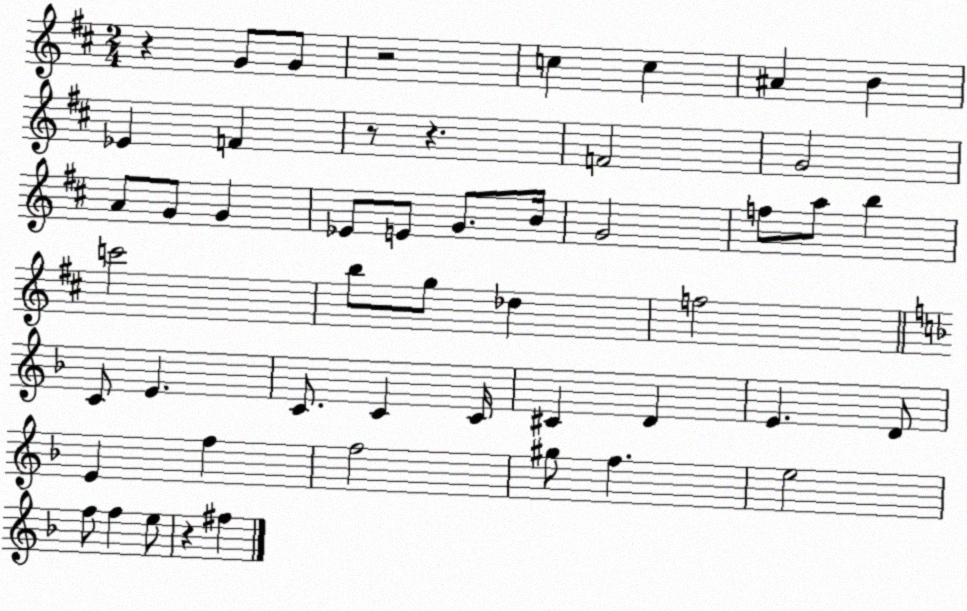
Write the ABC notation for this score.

X:1
T:
M:2/4
L:1/8
K:D
z2 G G | z4 | =c2 =c2 | ^A2 B2 |
_E2 =F2 | z z3 | =F4 | G4 |
A G G2 | _E =E G3/2 B/2 | G4 | =f a b2 |
=c'4 | b g _d2 | =f4 ||
K:Dm
C E3 | C3/2 C2 C/2 | ^C2 D2 | E3 D |
E2 f2 | f4 | ^g f3 | e4 |
f f2 e | z2 ^f2 |]